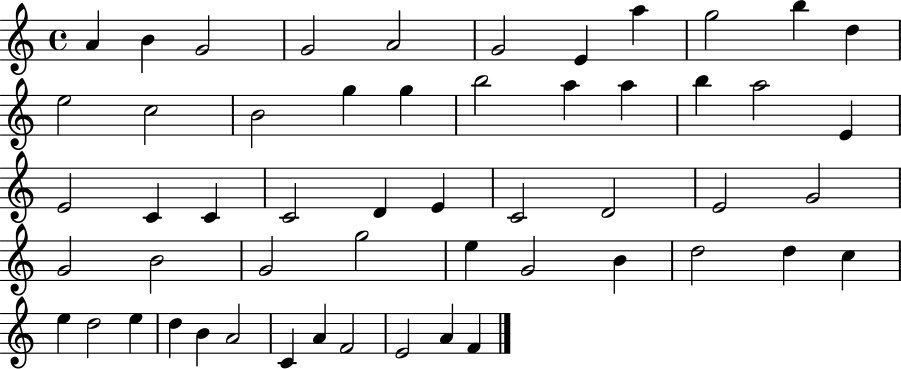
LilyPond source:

{
  \clef treble
  \time 4/4
  \defaultTimeSignature
  \key c \major
  a'4 b'4 g'2 | g'2 a'2 | g'2 e'4 a''4 | g''2 b''4 d''4 | \break e''2 c''2 | b'2 g''4 g''4 | b''2 a''4 a''4 | b''4 a''2 e'4 | \break e'2 c'4 c'4 | c'2 d'4 e'4 | c'2 d'2 | e'2 g'2 | \break g'2 b'2 | g'2 g''2 | e''4 g'2 b'4 | d''2 d''4 c''4 | \break e''4 d''2 e''4 | d''4 b'4 a'2 | c'4 a'4 f'2 | e'2 a'4 f'4 | \break \bar "|."
}